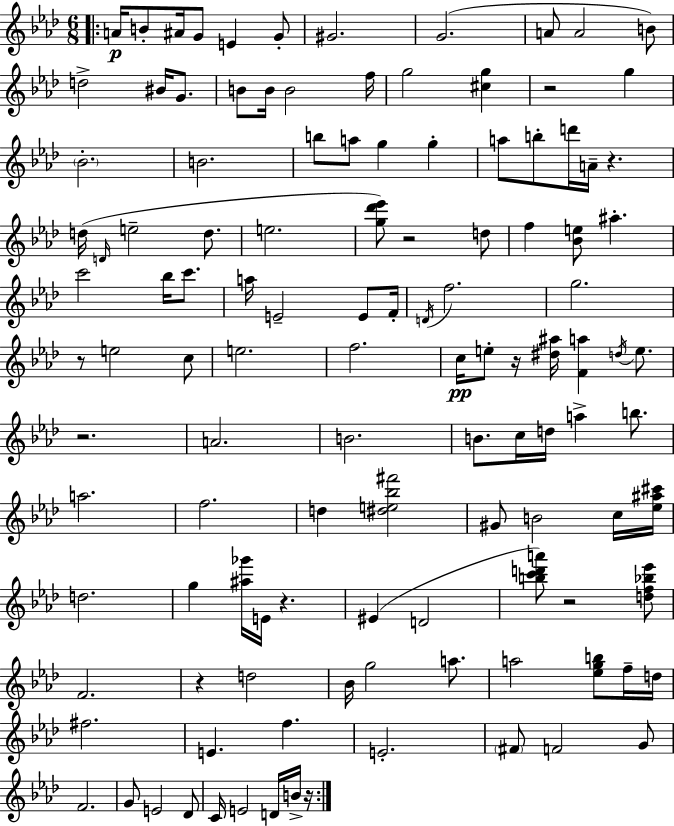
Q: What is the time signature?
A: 6/8